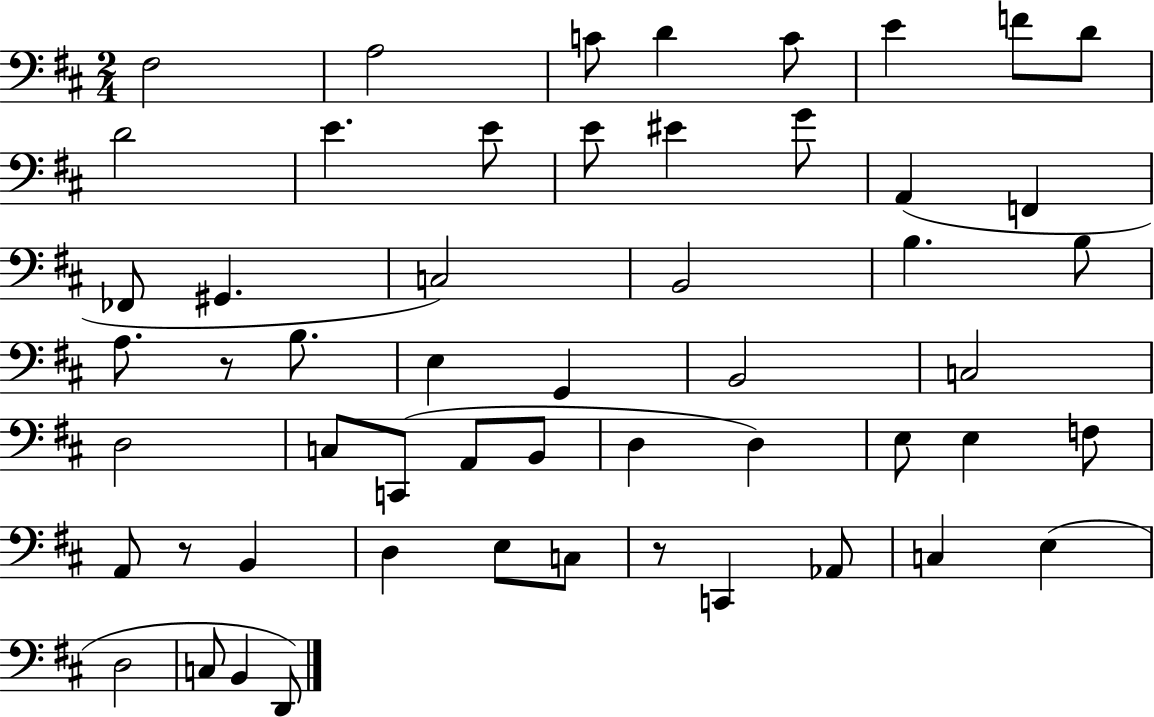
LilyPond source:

{
  \clef bass
  \numericTimeSignature
  \time 2/4
  \key d \major
  fis2 | a2 | c'8 d'4 c'8 | e'4 f'8 d'8 | \break d'2 | e'4. e'8 | e'8 eis'4 g'8 | a,4( f,4 | \break fes,8 gis,4. | c2) | b,2 | b4. b8 | \break a8. r8 b8. | e4 g,4 | b,2 | c2 | \break d2 | c8 c,8( a,8 b,8 | d4 d4) | e8 e4 f8 | \break a,8 r8 b,4 | d4 e8 c8 | r8 c,4 aes,8 | c4 e4( | \break d2 | c8 b,4 d,8) | \bar "|."
}